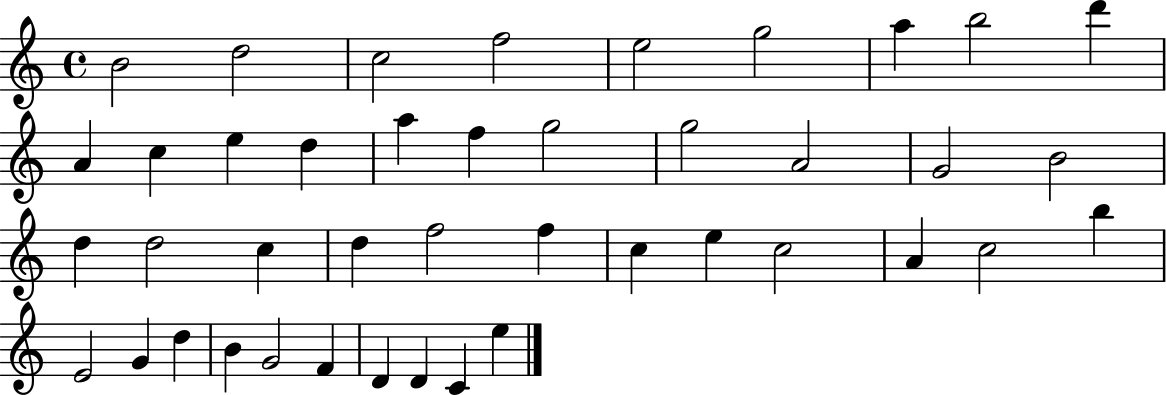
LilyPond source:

{
  \clef treble
  \time 4/4
  \defaultTimeSignature
  \key c \major
  b'2 d''2 | c''2 f''2 | e''2 g''2 | a''4 b''2 d'''4 | \break a'4 c''4 e''4 d''4 | a''4 f''4 g''2 | g''2 a'2 | g'2 b'2 | \break d''4 d''2 c''4 | d''4 f''2 f''4 | c''4 e''4 c''2 | a'4 c''2 b''4 | \break e'2 g'4 d''4 | b'4 g'2 f'4 | d'4 d'4 c'4 e''4 | \bar "|."
}